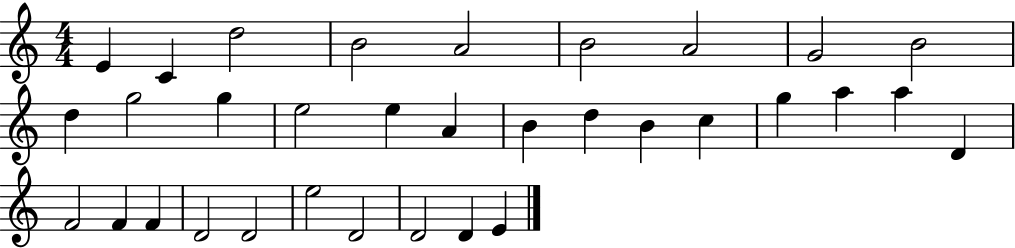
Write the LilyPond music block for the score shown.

{
  \clef treble
  \numericTimeSignature
  \time 4/4
  \key c \major
  e'4 c'4 d''2 | b'2 a'2 | b'2 a'2 | g'2 b'2 | \break d''4 g''2 g''4 | e''2 e''4 a'4 | b'4 d''4 b'4 c''4 | g''4 a''4 a''4 d'4 | \break f'2 f'4 f'4 | d'2 d'2 | e''2 d'2 | d'2 d'4 e'4 | \break \bar "|."
}